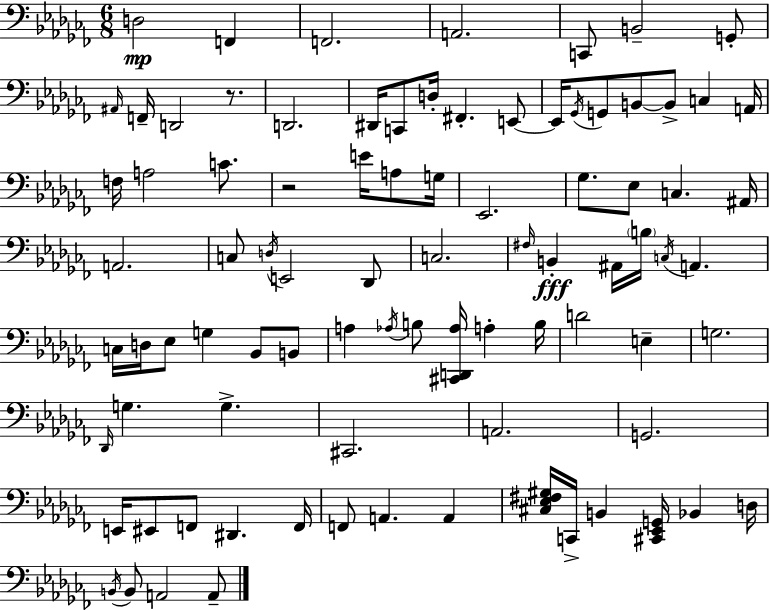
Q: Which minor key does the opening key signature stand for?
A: Ab minor